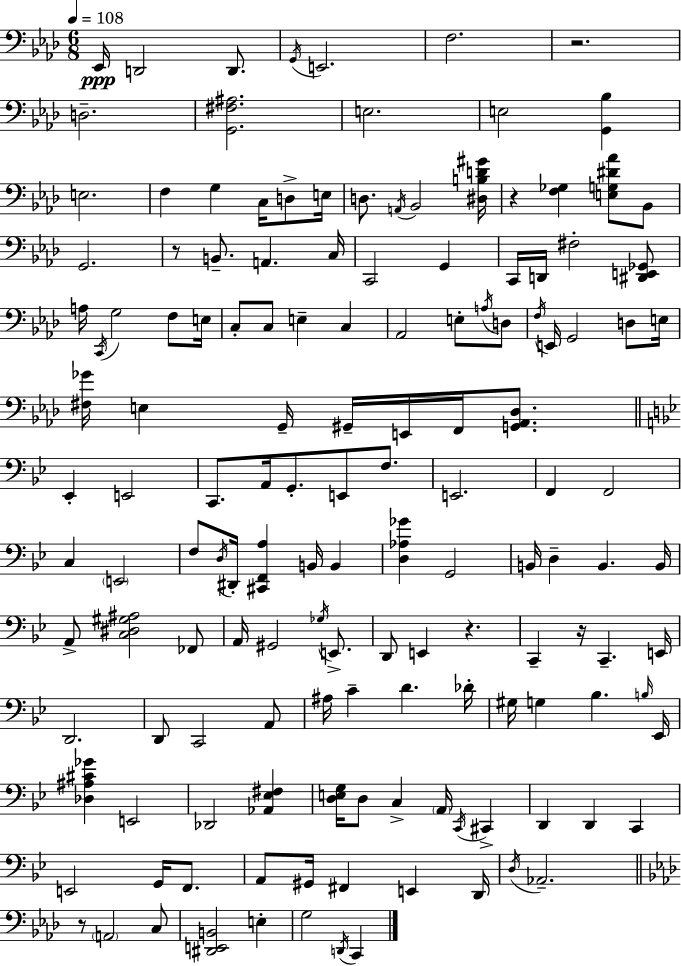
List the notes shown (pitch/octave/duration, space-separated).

Eb2/s D2/h D2/e. {G2/s} E2/h. F3/h. R/h. D3/h. [G2,F#3,A#3]/h. E3/h. E3/h [G2,Bb3]/q E3/h. F3/q G3/q C3/s D3/e E3/s D3/e. {A2/s} Bb2/h [D#3,B3,D4,G#4]/s R/q [F3,Gb3]/q [E3,G3,D#4,Ab4]/e Bb2/e G2/h. R/e B2/e. A2/q. C3/s C2/h G2/q C2/s D2/s F#3/h [D#2,E2,Gb2]/e A3/s {C2/s} G3/h F3/e E3/s C3/e C3/e E3/q C3/q Ab2/h E3/e {A3/s} D3/e {F3/s} E2/s G2/h D3/e E3/s [F#3,Gb4]/s E3/q G2/s G#2/s E2/s F2/s [G2,Ab2,Db3]/e. Eb2/q E2/h C2/e. A2/s G2/e. E2/e F3/e. E2/h. F2/q F2/h C3/q E2/h F3/e {D3/s} D#2/s [C#2,F2,A3]/q B2/s B2/q [D3,Ab3,Gb4]/q G2/h B2/s D3/q B2/q. B2/s A2/e [C3,D#3,G#3,A#3]/h Fb2/e A2/s G#2/h {Gb3/s} E2/e. D2/e E2/q R/q. C2/q R/s C2/q. E2/s D2/h. D2/e C2/h A2/e A#3/s C4/q D4/q. Db4/s G#3/s G3/q Bb3/q. {B3/s} Eb2/s [Db3,A#3,C#4,Gb4]/q E2/h Db2/h [Ab2,Eb3,F#3]/q [D3,E3,G3]/s D3/e C3/q A2/s {C2/s} C#2/q D2/q D2/q C2/q E2/h G2/s F2/e. A2/e G#2/s F#2/q E2/q D2/s {D3/s} Ab2/h. R/e A2/h C3/e [D#2,E2,B2]/h E3/q G3/h {D2/s} C2/q